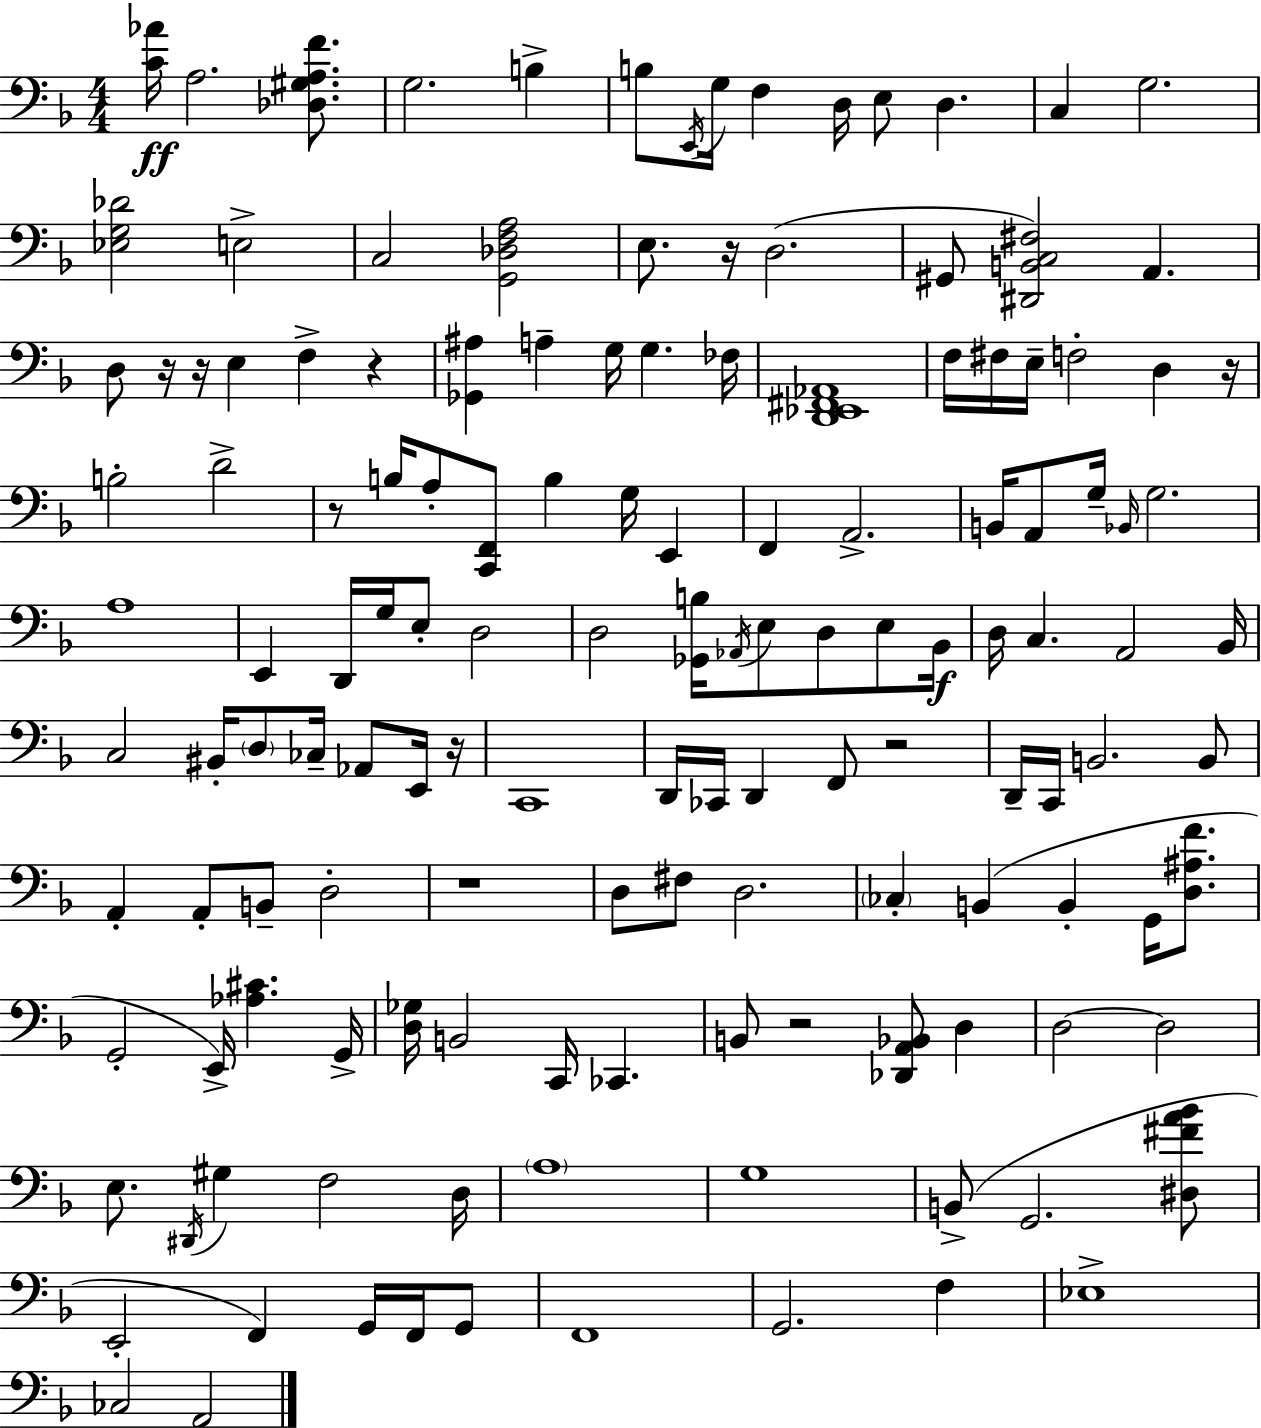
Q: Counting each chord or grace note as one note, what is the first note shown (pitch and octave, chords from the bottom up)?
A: [C4,Ab4]